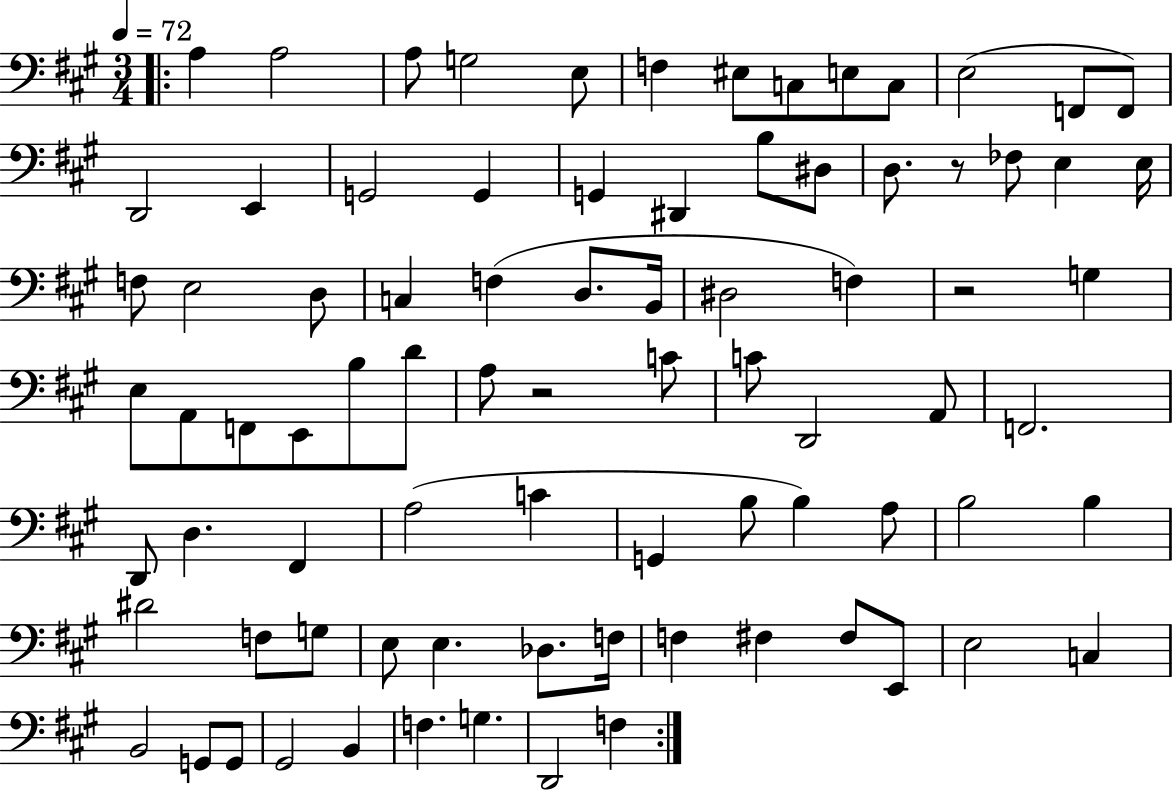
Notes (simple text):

A3/q A3/h A3/e G3/h E3/e F3/q E#3/e C3/e E3/e C3/e E3/h F2/e F2/e D2/h E2/q G2/h G2/q G2/q D#2/q B3/e D#3/e D3/e. R/e Fb3/e E3/q E3/s F3/e E3/h D3/e C3/q F3/q D3/e. B2/s D#3/h F3/q R/h G3/q E3/e A2/e F2/e E2/e B3/e D4/e A3/e R/h C4/e C4/e D2/h A2/e F2/h. D2/e D3/q. F#2/q A3/h C4/q G2/q B3/e B3/q A3/e B3/h B3/q D#4/h F3/e G3/e E3/e E3/q. Db3/e. F3/s F3/q F#3/q F#3/e E2/e E3/h C3/q B2/h G2/e G2/e G#2/h B2/q F3/q. G3/q. D2/h F3/q